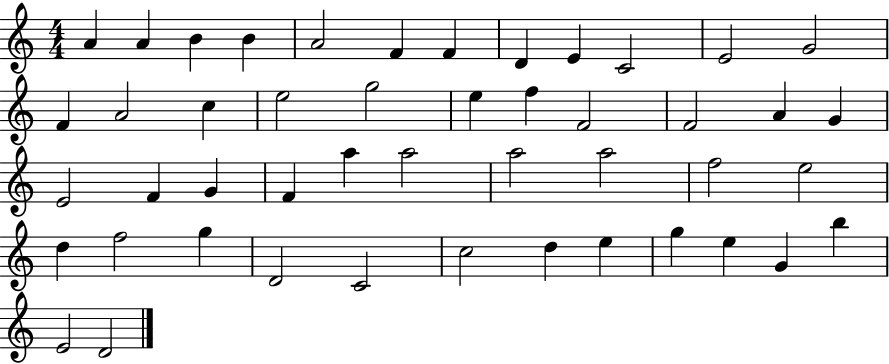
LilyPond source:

{
  \clef treble
  \numericTimeSignature
  \time 4/4
  \key c \major
  a'4 a'4 b'4 b'4 | a'2 f'4 f'4 | d'4 e'4 c'2 | e'2 g'2 | \break f'4 a'2 c''4 | e''2 g''2 | e''4 f''4 f'2 | f'2 a'4 g'4 | \break e'2 f'4 g'4 | f'4 a''4 a''2 | a''2 a''2 | f''2 e''2 | \break d''4 f''2 g''4 | d'2 c'2 | c''2 d''4 e''4 | g''4 e''4 g'4 b''4 | \break e'2 d'2 | \bar "|."
}